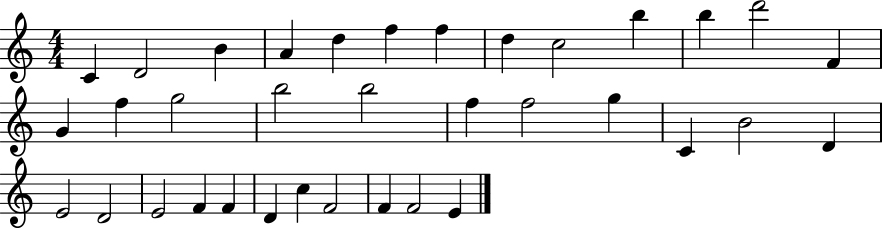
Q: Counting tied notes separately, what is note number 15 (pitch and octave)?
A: F5